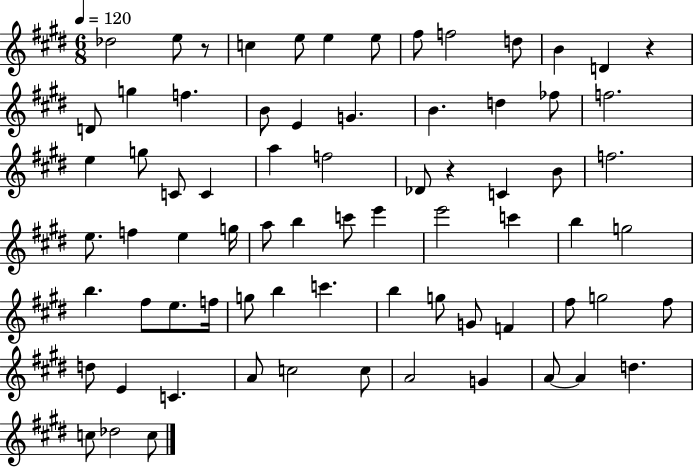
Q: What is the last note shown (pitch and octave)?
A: C5